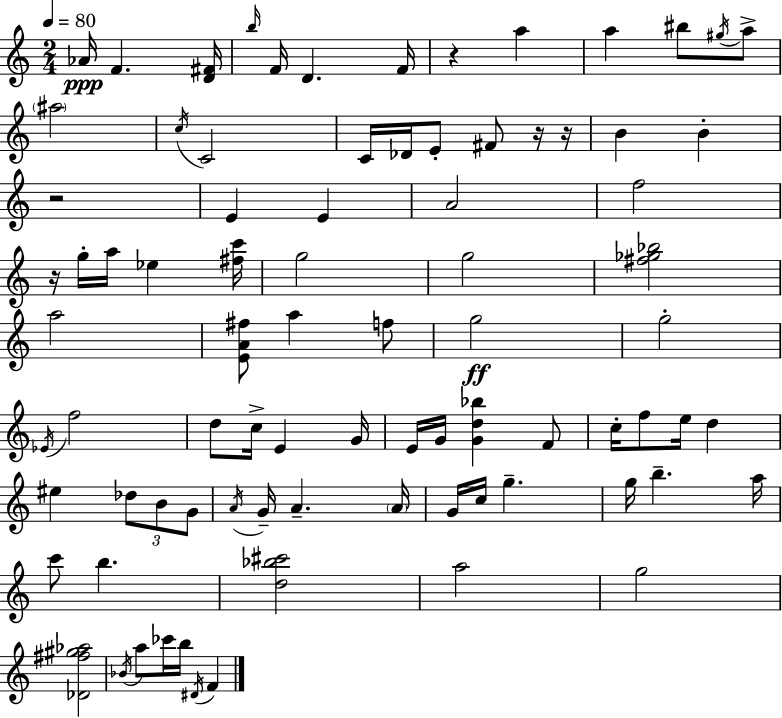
{
  \clef treble
  \numericTimeSignature
  \time 2/4
  \key c \major
  \tempo 4 = 80
  aes'16\ppp f'4. <d' fis'>16 | \grace { b''16 } f'16 d'4. f'16 | r4 a''4 | a''4 bis''8 \acciaccatura { gis''16 } a''8-> | \break \parenthesize ais''2 | \acciaccatura { c''16 } c'2 | c'16 des'16 e'8-. fis'8 r16 r16 | b'4 b'4-. | \break r2 | e'4 e'4 | a'2 | f''2 | \break r16 g''16-. a''16 ees''4 <fis'' c'''>16 | g''2 | g''2 | <fis'' ges'' bes''>2 | \break a''2 | <e' a' fis''>8 a''4 f''8 | g''2\ff | g''2-. | \break \acciaccatura { ees'16 } f''2 | d''8 c''16-> e'4 g'16 | e'16 g'16 <g' d'' bes''>4 f'8 | c''16-. f''8 e''16 d''4 | \break eis''4 \tuplet 3/2 { des''8 b'8 g'8 } | \acciaccatura { a'16 } g'16-- a'4.-- \parenthesize a'16 | g'16 c''16 g''4.-- | g''16 b''4.-- a''16 | \break c'''8 b''4. | <d'' bes'' cis'''>2 | a''2 | g''2 | \break <des' fis'' gis'' aes''>2 | \acciaccatura { bes'16 } a''8 ces'''16 b''16 \acciaccatura { dis'16 } f'4 | \bar "|."
}